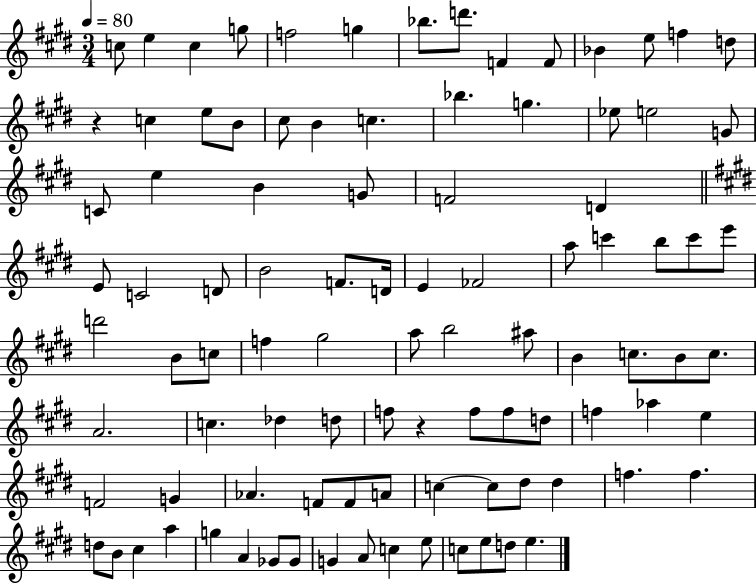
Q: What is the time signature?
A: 3/4